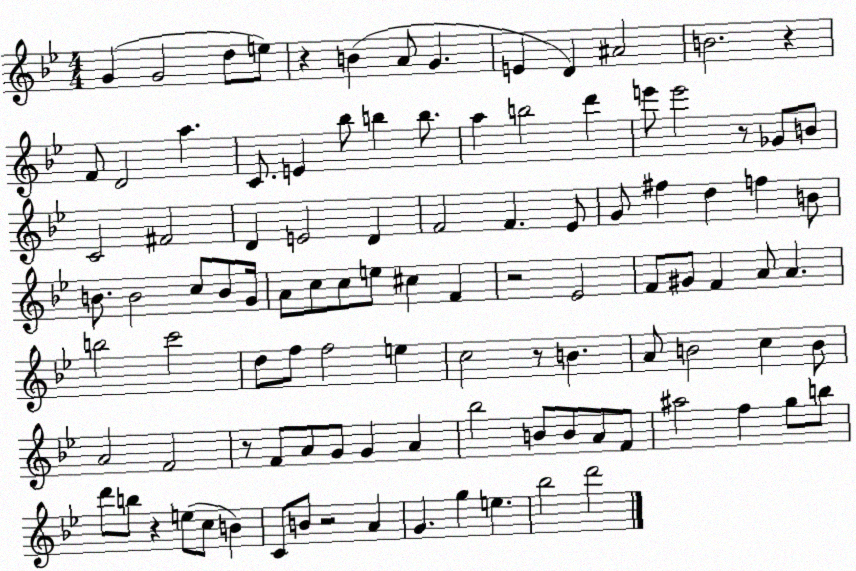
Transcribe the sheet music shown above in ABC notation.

X:1
T:
M:4/4
L:1/8
K:Bb
(G2 G4 d =e) | z2 (=B2 A G3 | =E2 D2) ^A4 | =B6 z2 |
F D4 a3 | C3/2 =E2 b =b2 =b3/2 | a2 =b4 d'2 | =e' =e'4 z _G =B |
C4 ^F4 | D2 =E4 D2 | F4 F3 E | G ^f2 d2 =f2 =B |
=B3/2 =B4 c =B G/2 | A c c =e ^c2 F2 | z4 E4 | F ^G F2 A A3 |
=b4 c'4 | d f f4 =e2 | c4 z =B3 | A =B4 c2 =B |
A4 F4 | z F A G G2 A2 | b4 =B =B A F | ^a4 f2 g =b |
d' =b z2 (=e c =B2) | C =B z4 A2 | G3 g2 =e3 | b4 d'4 |]